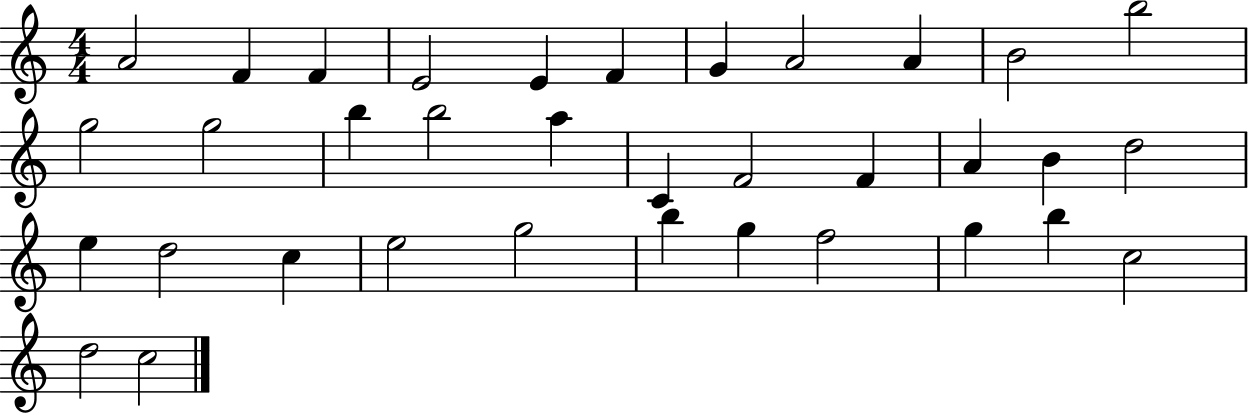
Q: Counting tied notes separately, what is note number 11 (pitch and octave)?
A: B5